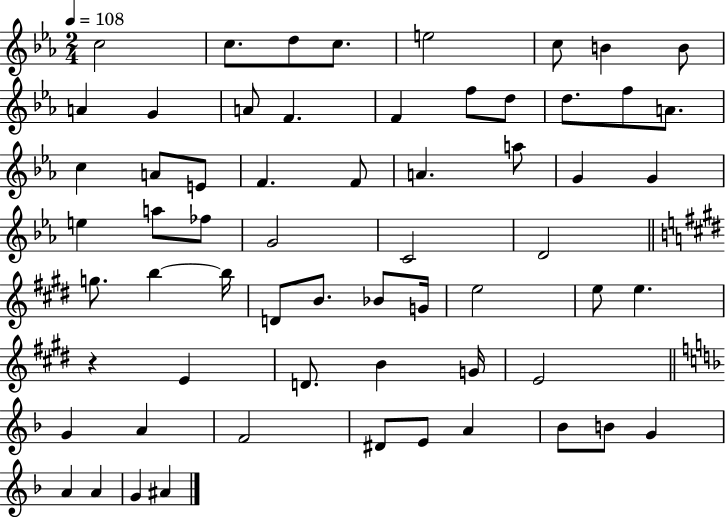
{
  \clef treble
  \numericTimeSignature
  \time 2/4
  \key ees \major
  \tempo 4 = 108
  c''2 | c''8. d''8 c''8. | e''2 | c''8 b'4 b'8 | \break a'4 g'4 | a'8 f'4. | f'4 f''8 d''8 | d''8. f''8 a'8. | \break c''4 a'8 e'8 | f'4. f'8 | a'4. a''8 | g'4 g'4 | \break e''4 a''8 fes''8 | g'2 | c'2 | d'2 | \break \bar "||" \break \key e \major g''8. b''4~ b''16 | d'8 b'8. bes'8 g'16 | e''2 | e''8 e''4. | \break r4 e'4 | d'8. b'4 g'16 | e'2 | \bar "||" \break \key f \major g'4 a'4 | f'2 | dis'8 e'8 a'4 | bes'8 b'8 g'4 | \break a'4 a'4 | g'4 ais'4 | \bar "|."
}